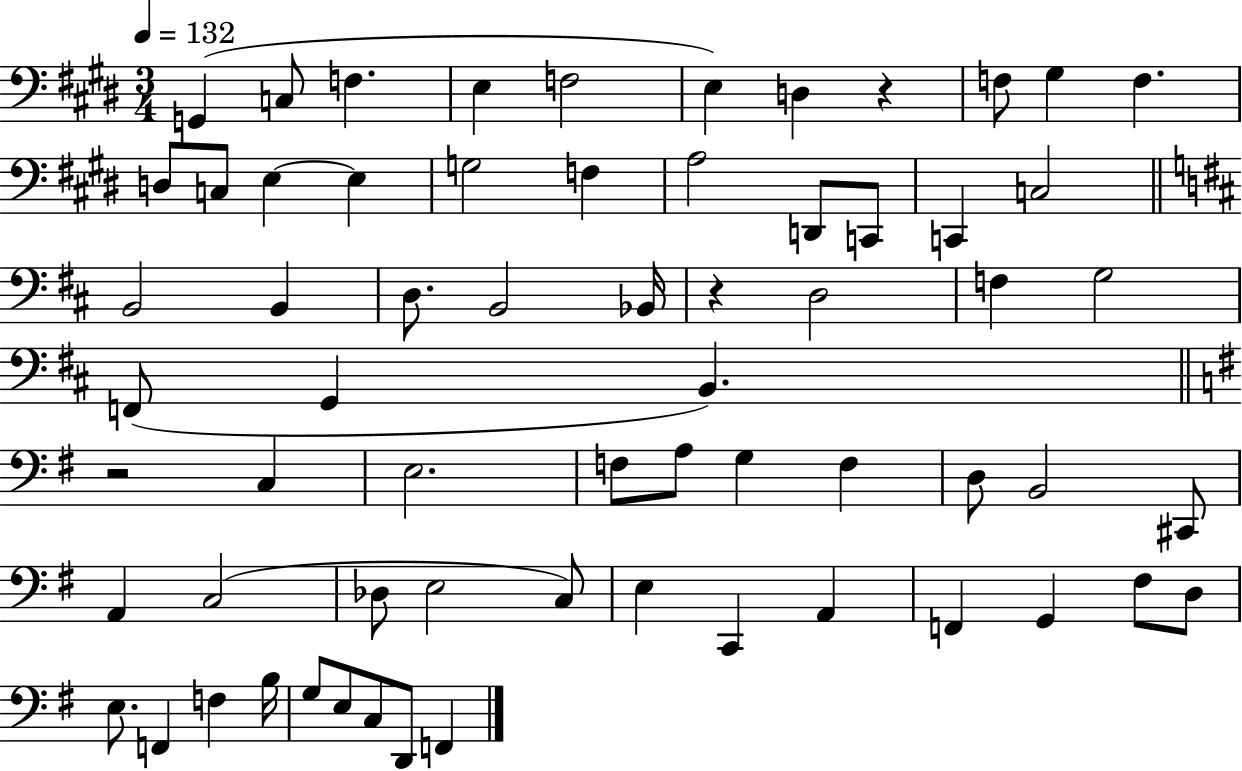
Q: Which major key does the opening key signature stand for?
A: E major